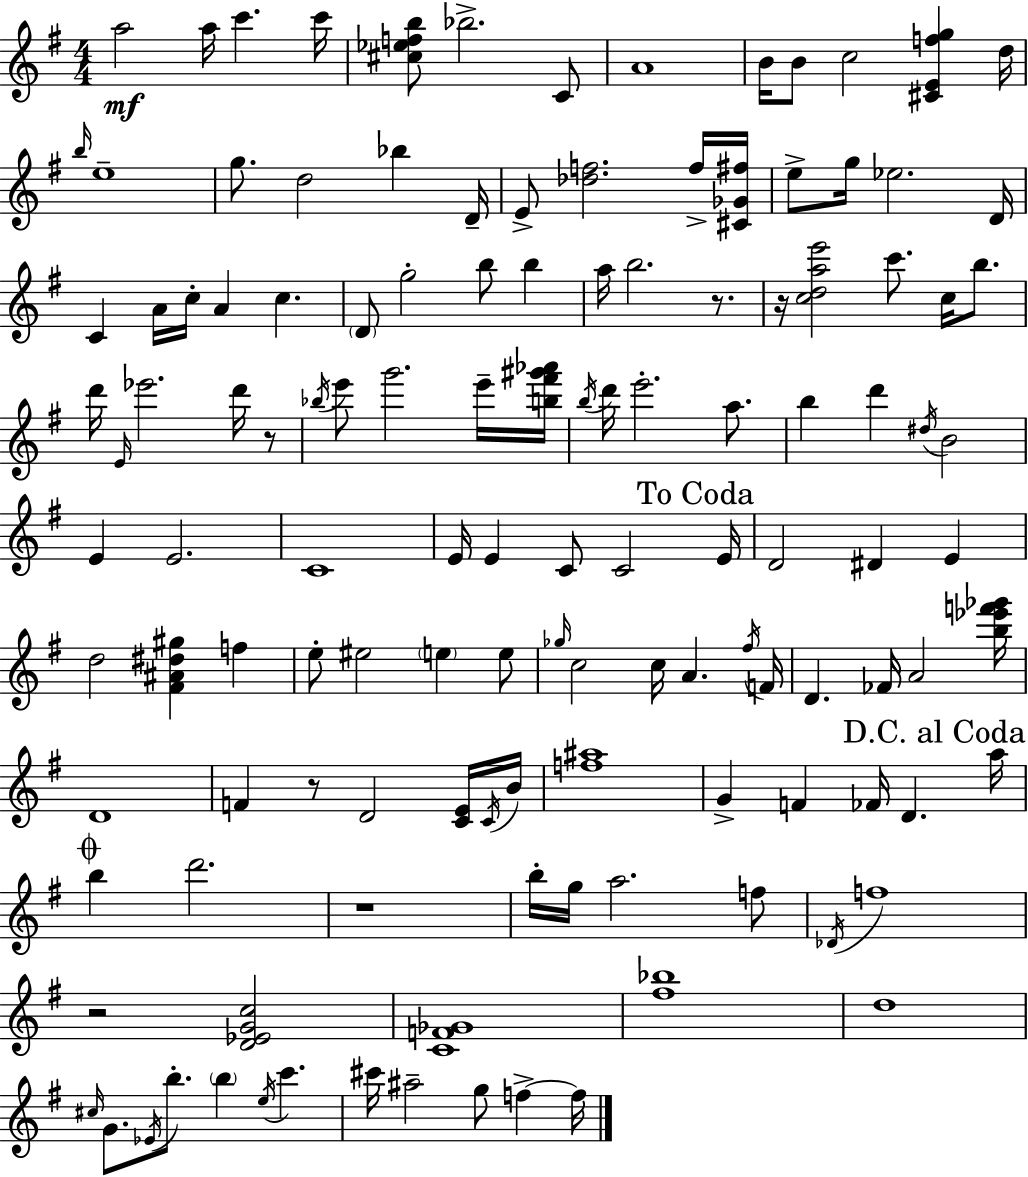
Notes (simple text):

A5/h A5/s C6/q. C6/s [C#5,Eb5,F5,B5]/e Bb5/h. C4/e A4/w B4/s B4/e C5/h [C#4,E4,F5,G5]/q D5/s {B5/s} E5/w G5/e. D5/h Bb5/q D4/s E4/e [Db5,F5]/h. F5/s [C#4,Gb4,F#5]/s E5/e G5/s Eb5/h. D4/s C4/q A4/s C5/s A4/q C5/q. D4/e G5/h B5/e B5/q A5/s B5/h. R/e. R/s [C5,D5,A5,E6]/h C6/e. C5/s B5/e. D6/s {E4/s} Eb6/h. D6/s R/e {Bb5/s} E6/e G6/h. E6/s [B5,F#6,G#6,Ab6]/s {B5/s} D6/s E6/h. A5/e. B5/q D6/q {D#5/s} B4/h E4/q E4/h. C4/w E4/s E4/q C4/e C4/h E4/s D4/h D#4/q E4/q D5/h [F#4,A#4,D#5,G#5]/q F5/q E5/e E#5/h E5/q E5/e {Gb5/s} C5/h C5/s A4/q. {F#5/s} F4/s D4/q. Fb4/s A4/h [B5,Eb6,F6,Gb6]/s D4/w F4/q R/e D4/h [C4,E4]/s {C4/s} B4/s [F5,A#5]/w G4/q F4/q Fb4/s D4/q. A5/s B5/q D6/h. R/w B5/s G5/s A5/h. F5/e {Db4/s} F5/w R/h [D4,Eb4,G4,C5]/h [C4,F4,Gb4]/w [F#5,Bb5]/w D5/w {C#5/s} G4/e. {Eb4/s} B5/e. B5/q {E5/s} C6/q. C#6/s A#5/h G5/e F5/q F5/s